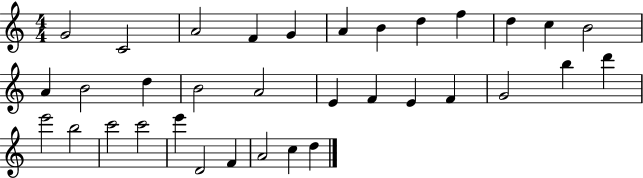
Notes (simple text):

G4/h C4/h A4/h F4/q G4/q A4/q B4/q D5/q F5/q D5/q C5/q B4/h A4/q B4/h D5/q B4/h A4/h E4/q F4/q E4/q F4/q G4/h B5/q D6/q E6/h B5/h C6/h C6/h E6/q D4/h F4/q A4/h C5/q D5/q